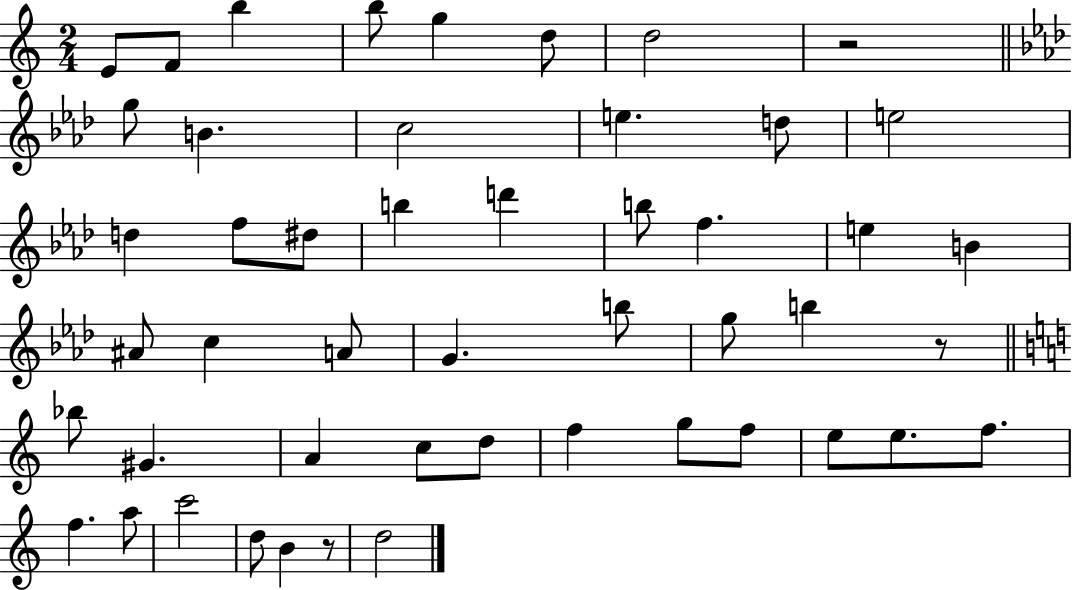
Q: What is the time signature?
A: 2/4